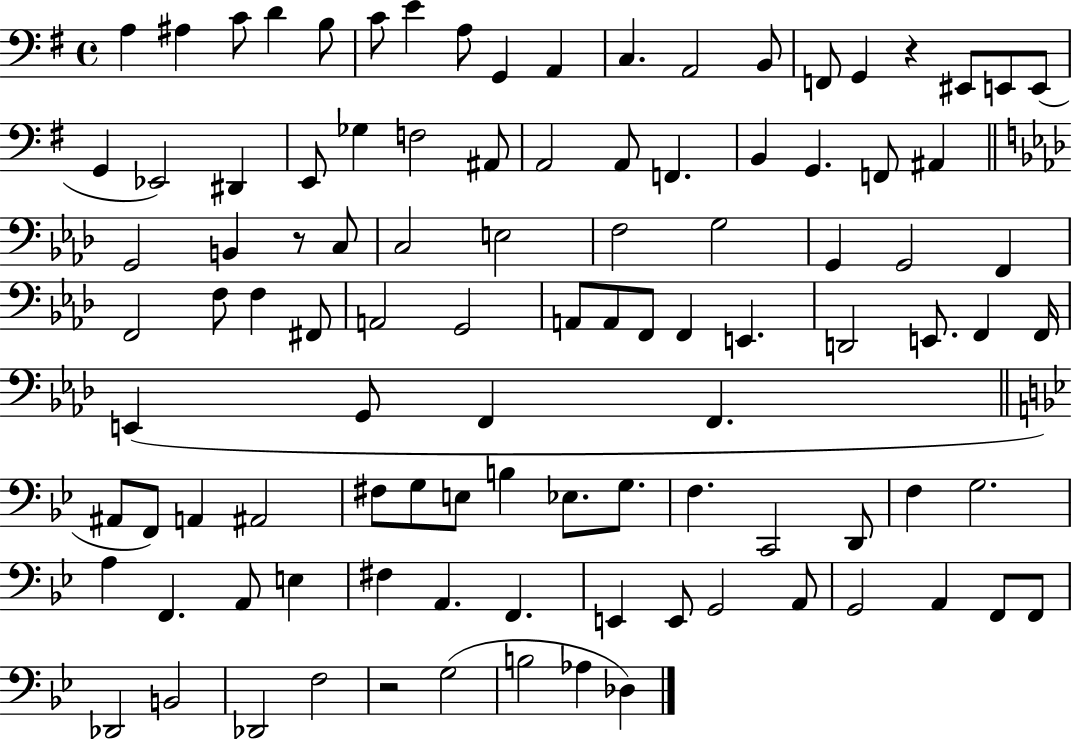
{
  \clef bass
  \time 4/4
  \defaultTimeSignature
  \key g \major
  a4 ais4 c'8 d'4 b8 | c'8 e'4 a8 g,4 a,4 | c4. a,2 b,8 | f,8 g,4 r4 eis,8 e,8 e,8( | \break g,4 ees,2) dis,4 | e,8 ges4 f2 ais,8 | a,2 a,8 f,4. | b,4 g,4. f,8 ais,4 | \break \bar "||" \break \key aes \major g,2 b,4 r8 c8 | c2 e2 | f2 g2 | g,4 g,2 f,4 | \break f,2 f8 f4 fis,8 | a,2 g,2 | a,8 a,8 f,8 f,4 e,4. | d,2 e,8. f,4 f,16 | \break e,4( g,8 f,4 f,4. | \bar "||" \break \key bes \major ais,8 f,8) a,4 ais,2 | fis8 g8 e8 b4 ees8. g8. | f4. c,2 d,8 | f4 g2. | \break a4 f,4. a,8 e4 | fis4 a,4. f,4. | e,4 e,8 g,2 a,8 | g,2 a,4 f,8 f,8 | \break des,2 b,2 | des,2 f2 | r2 g2( | b2 aes4 des4) | \break \bar "|."
}